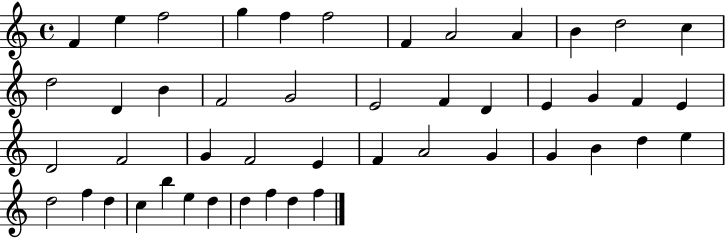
{
  \clef treble
  \time 4/4
  \defaultTimeSignature
  \key c \major
  f'4 e''4 f''2 | g''4 f''4 f''2 | f'4 a'2 a'4 | b'4 d''2 c''4 | \break d''2 d'4 b'4 | f'2 g'2 | e'2 f'4 d'4 | e'4 g'4 f'4 e'4 | \break d'2 f'2 | g'4 f'2 e'4 | f'4 a'2 g'4 | g'4 b'4 d''4 e''4 | \break d''2 f''4 d''4 | c''4 b''4 e''4 d''4 | d''4 f''4 d''4 f''4 | \bar "|."
}